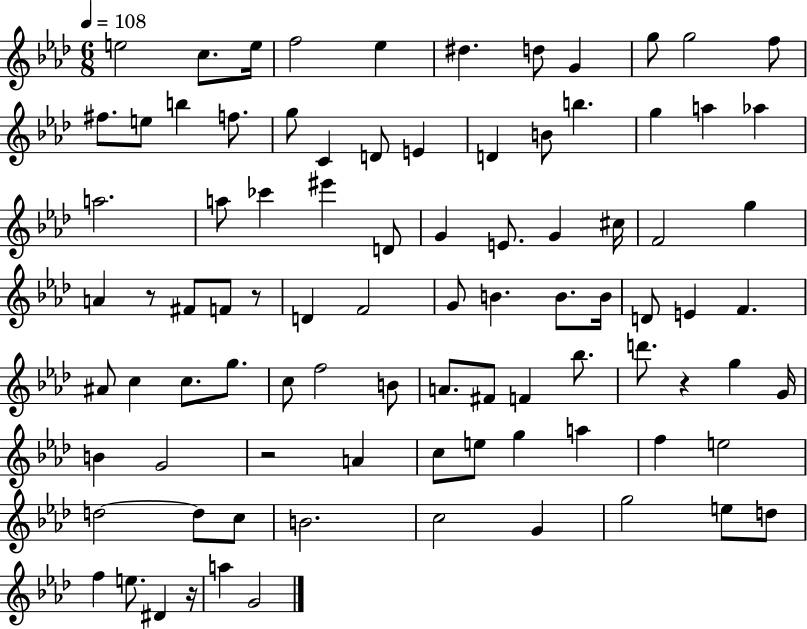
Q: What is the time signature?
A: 6/8